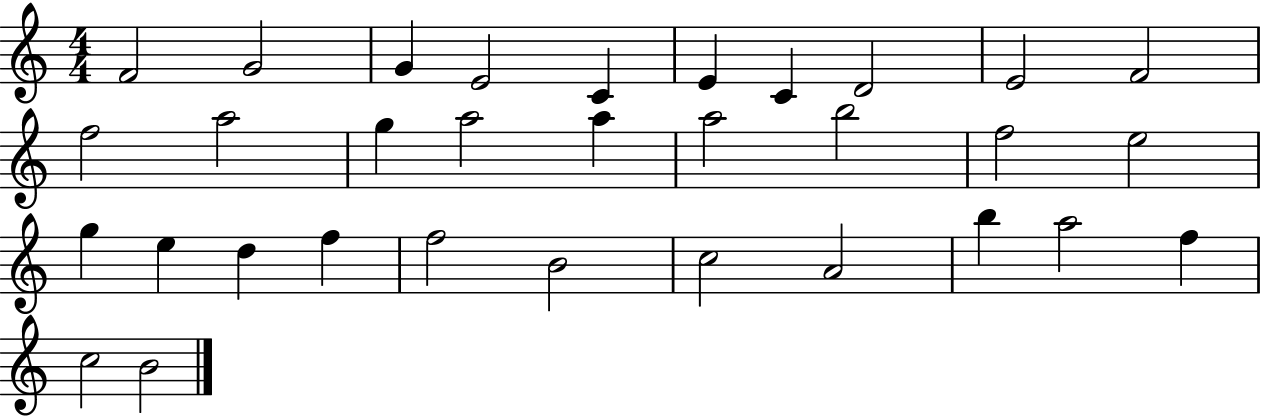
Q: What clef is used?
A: treble